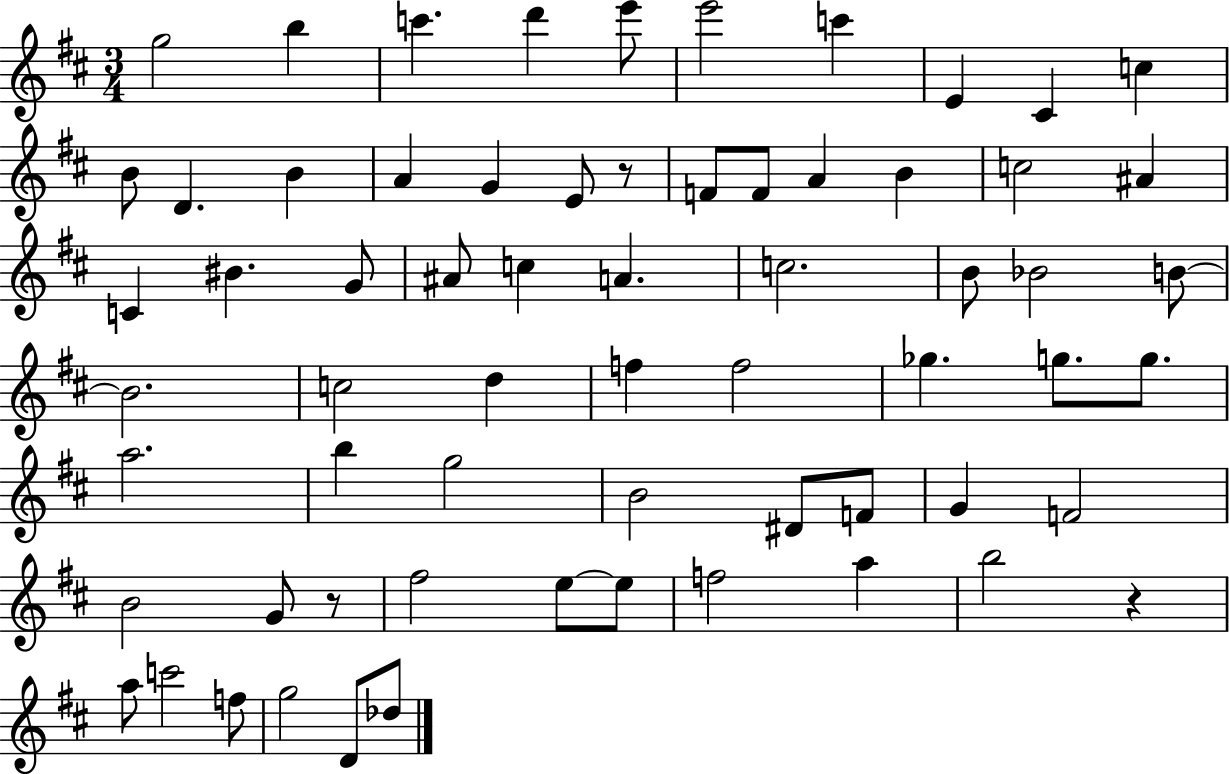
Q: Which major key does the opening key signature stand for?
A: D major